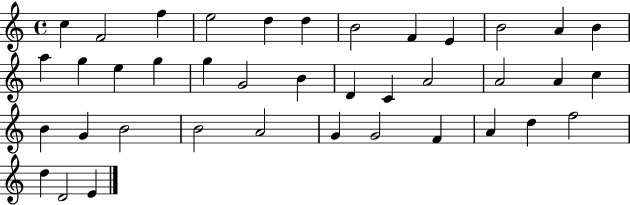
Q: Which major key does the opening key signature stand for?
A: C major